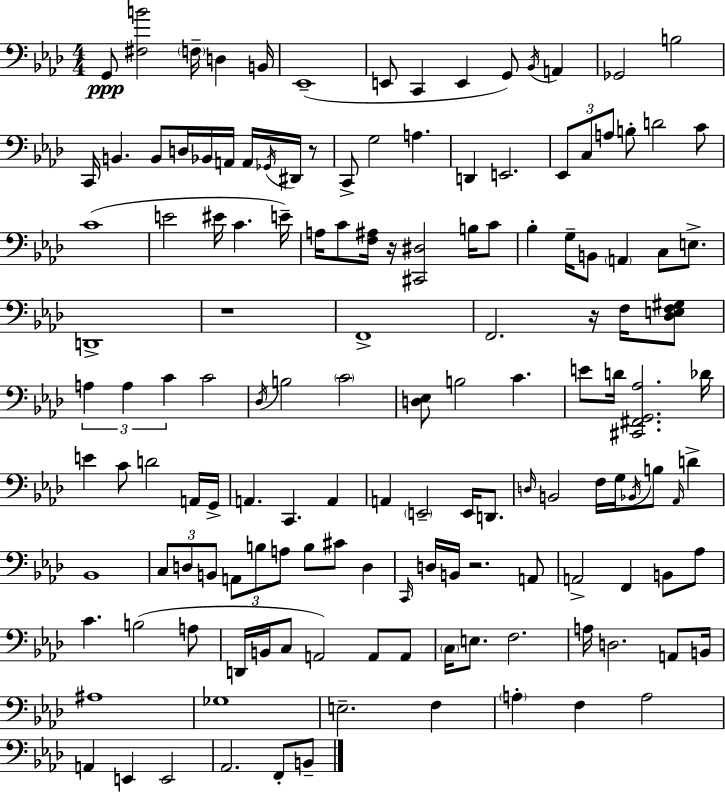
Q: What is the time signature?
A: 4/4